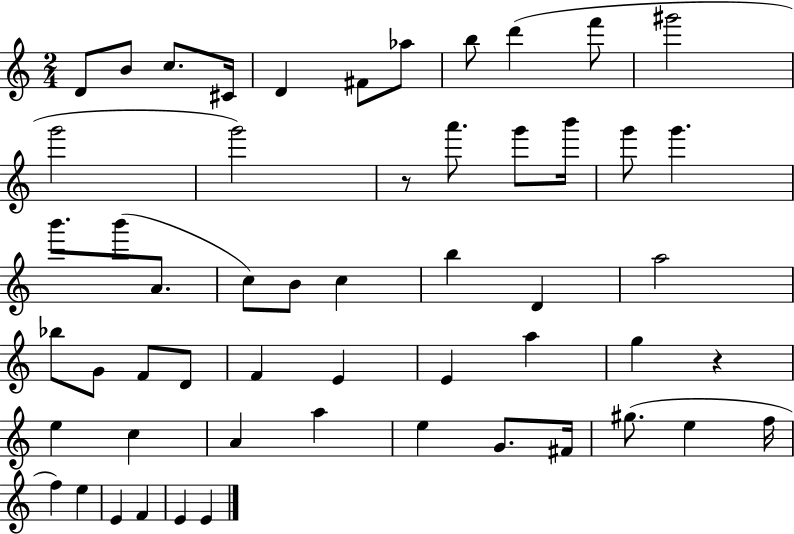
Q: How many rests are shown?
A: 2